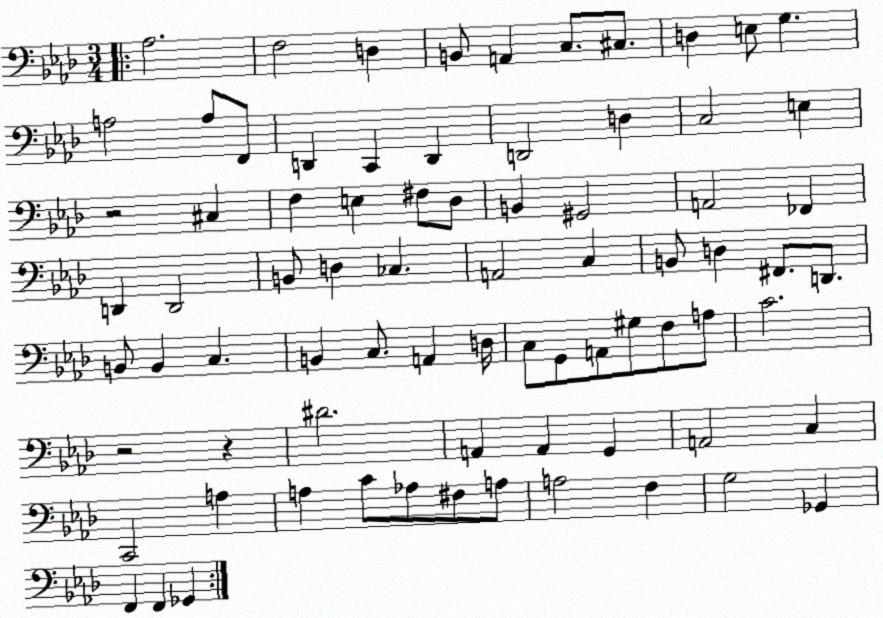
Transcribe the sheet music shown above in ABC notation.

X:1
T:
M:3/4
L:1/8
K:Ab clef=bass
|: A,6 | F,4 =D,2 | =B,, =A,,2 C,3/2 ^C,3/2 | =D,2 =E, G,3 |
=A,4 =A, F,, | =D,,2 C,,2 =D,,2 | =D,,4 =D,2 | C,4 =E,2 |
z4 ^C,2 | F,2 =E,2 ^F, D, | =B,,2 ^G,,4 | =A,,4 _F,,2 |
=D,,2 =D,,4 | =B,, =D,2 _C,3 | =A,,4 C,2 | =B,, =D,2 ^F,,3/2 =D,,3/2 |
=B,, =B,,2 C,3 | =B,,2 C,3/2 =A,,2 =D,/2 | C, G,, =A,, ^G, F, =A, | C6 |
z4 z2 | ^D6 | =A,,2 =A,,2 G,,2 | =A,,4 C,2 |
C,,4 =A,2 | =A,2 C _A, ^F, =A, | =A,4 F,2 | G,4 _G,,2 |
F,,2 F,,2 _G,,2 :|